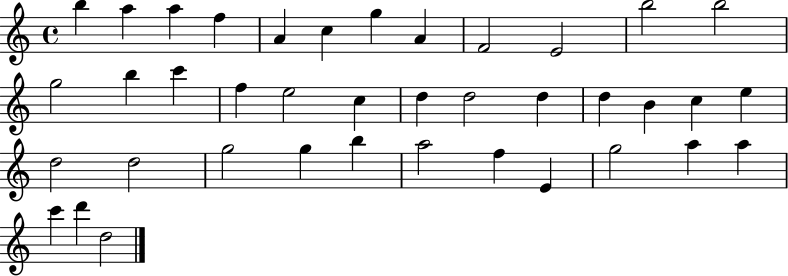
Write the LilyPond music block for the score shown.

{
  \clef treble
  \time 4/4
  \defaultTimeSignature
  \key c \major
  b''4 a''4 a''4 f''4 | a'4 c''4 g''4 a'4 | f'2 e'2 | b''2 b''2 | \break g''2 b''4 c'''4 | f''4 e''2 c''4 | d''4 d''2 d''4 | d''4 b'4 c''4 e''4 | \break d''2 d''2 | g''2 g''4 b''4 | a''2 f''4 e'4 | g''2 a''4 a''4 | \break c'''4 d'''4 d''2 | \bar "|."
}